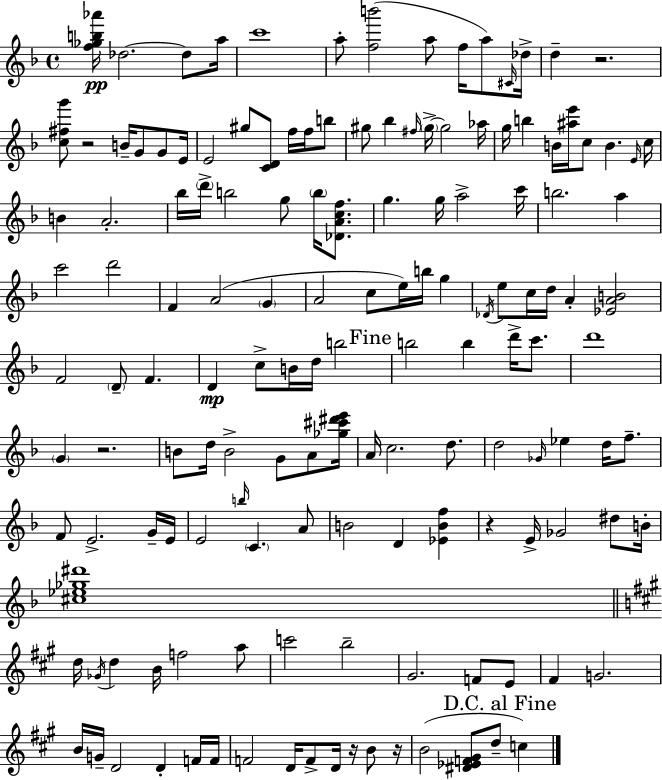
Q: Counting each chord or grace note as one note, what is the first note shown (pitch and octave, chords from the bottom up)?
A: [F5,Gb5,B5,Ab6]